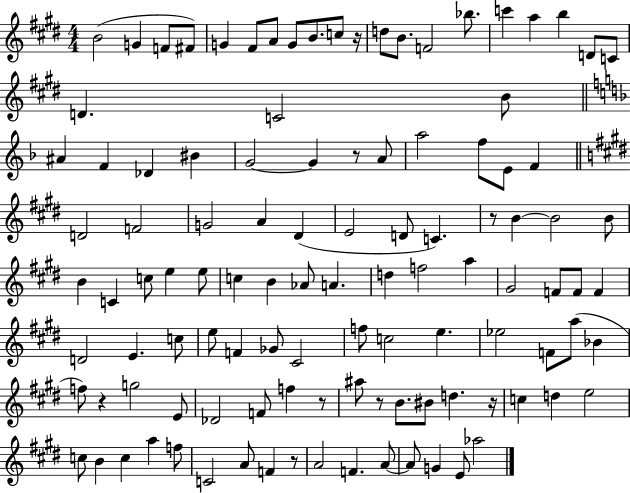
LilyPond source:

{
  \clef treble
  \numericTimeSignature
  \time 4/4
  \key e \major
  b'2( g'4 f'8 fis'8) | g'4 fis'8 a'8 g'8 b'8. c''8 r16 | d''8 b'8. f'2 bes''8. | c'''4 a''4 b''4 d'8 c'8 | \break d'4. c'2 b'8 | \bar "||" \break \key f \major ais'4 f'4 des'4 bis'4 | g'2~ g'4 r8 a'8 | a''2 f''8 e'8 f'4 | \bar "||" \break \key e \major d'2 f'2 | g'2 a'4 dis'4( | e'2 d'8 c'4.) | r8 b'4~ b'2 b'8 | \break b'4 c'4 c''8 e''4 e''8 | c''4 b'4 aes'8 a'4. | d''4 f''2 a''4 | gis'2 f'8 f'8 f'4 | \break d'2 e'4. c''8 | e''8 f'4 ges'8 cis'2 | f''8 c''2 e''4. | ees''2 f'8 a''8( bes'4 | \break f''8) r4 g''2 e'8 | des'2 f'8 f''4 r8 | ais''8 r8 b'8. bis'8 d''4. r16 | c''4 d''4 e''2 | \break c''8 b'4 c''4 a''4 f''8 | c'2 a'8 f'4 r8 | a'2 f'4. a'8~ | a'8 g'4 e'8 aes''2 | \break \bar "|."
}